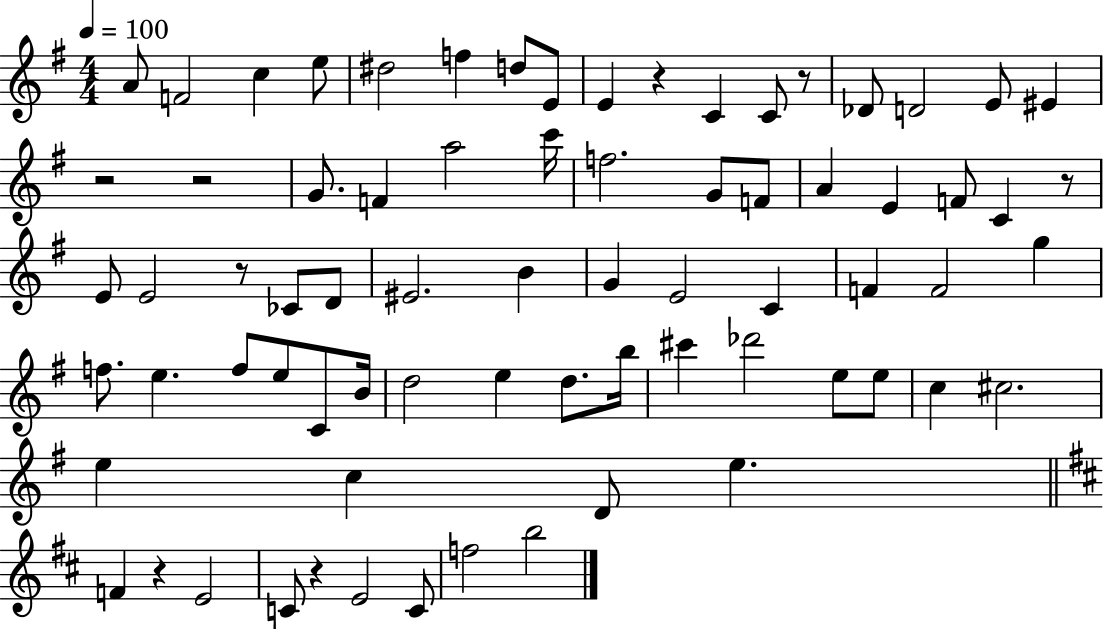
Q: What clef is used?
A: treble